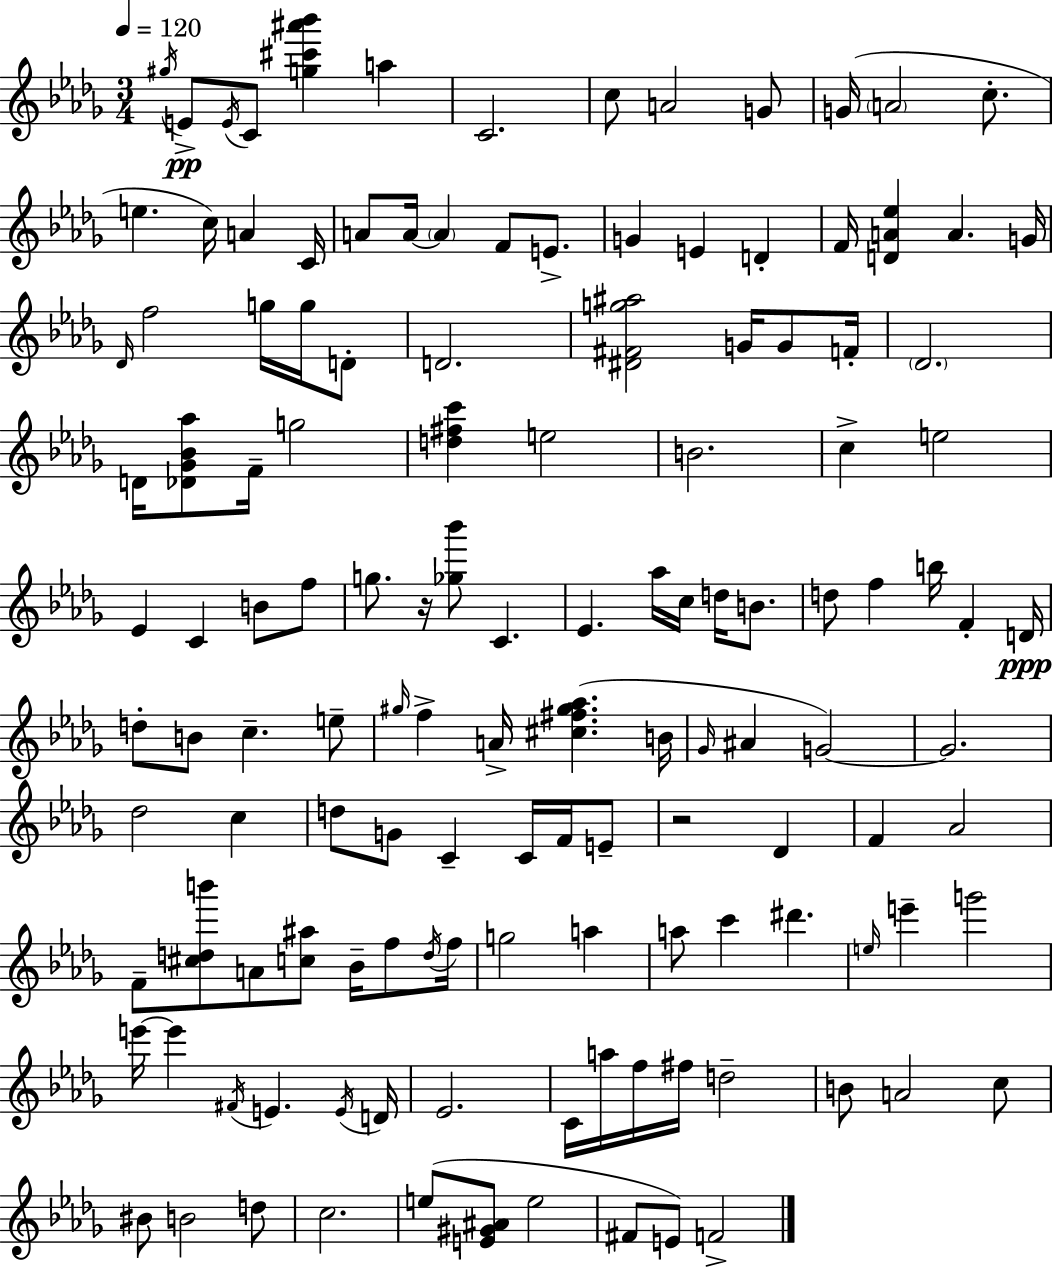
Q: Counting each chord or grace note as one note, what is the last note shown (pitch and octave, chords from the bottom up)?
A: F4